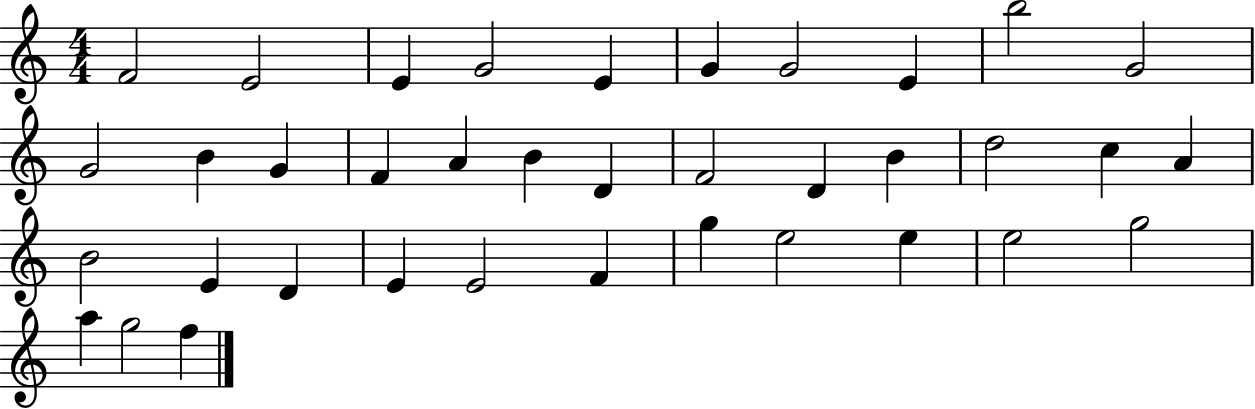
X:1
T:
M:4/4
L:1/8
K:C
F4 E4 | E2 G4 E2 | G2 G4 E2 | b4 G4 |
G4 B2 G2 | F2 A2 B2 D2 | F4 D2 B2 | d4 c2 A2 |
B4 E2 D2 | E2 E4 F2 | g2 e4 e2 | e4 g4 |
a2 g4 f2 |]